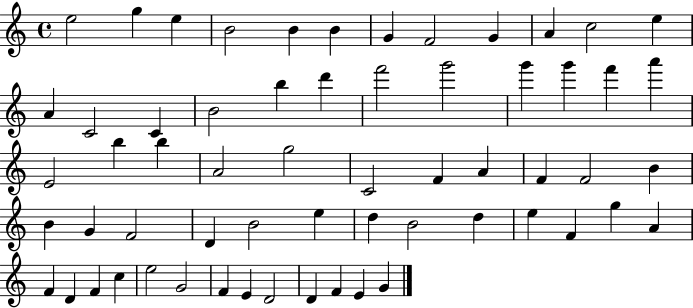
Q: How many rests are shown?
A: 0